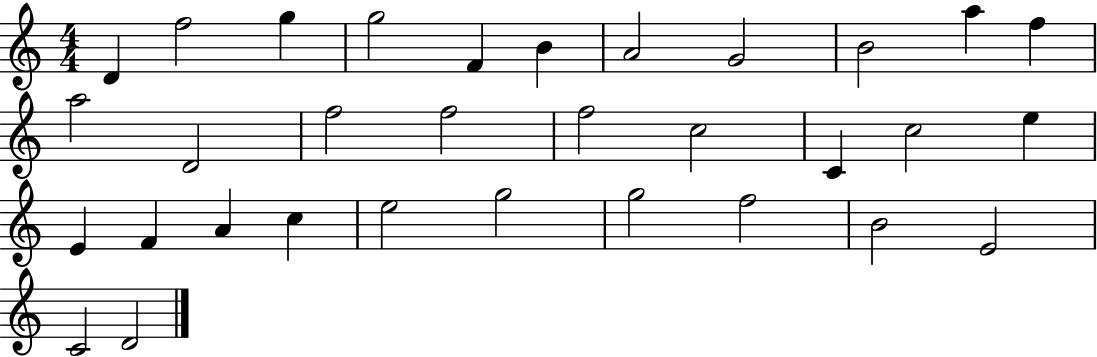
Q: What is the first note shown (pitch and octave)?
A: D4